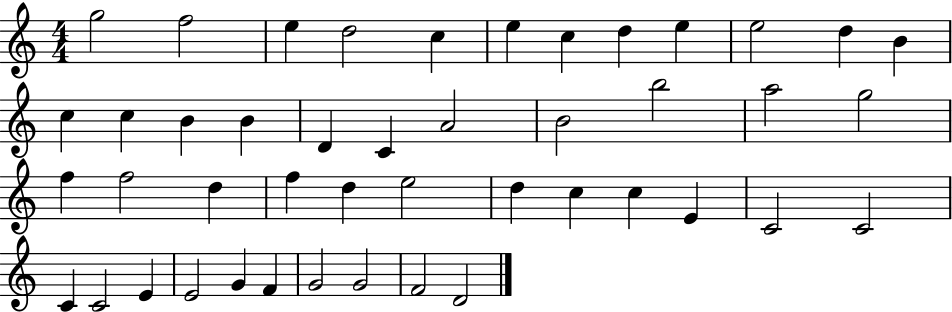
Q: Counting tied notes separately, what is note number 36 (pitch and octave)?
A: C4